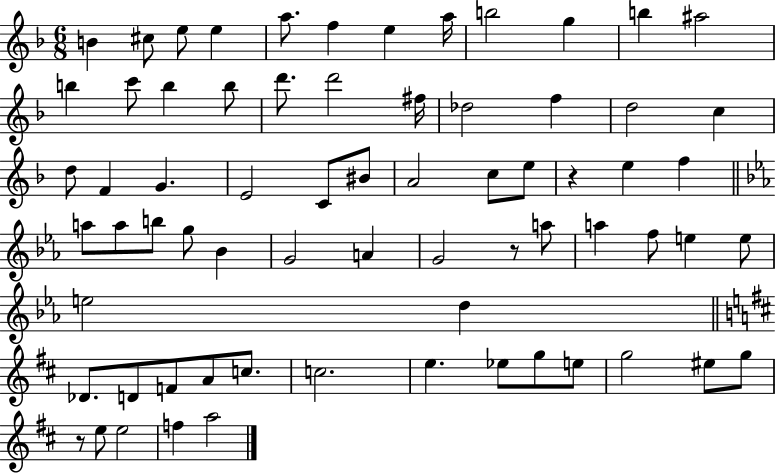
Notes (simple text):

B4/q C#5/e E5/e E5/q A5/e. F5/q E5/q A5/s B5/h G5/q B5/q A#5/h B5/q C6/e B5/q B5/e D6/e. D6/h F#5/s Db5/h F5/q D5/h C5/q D5/e F4/q G4/q. E4/h C4/e B#4/e A4/h C5/e E5/e R/q E5/q F5/q A5/e A5/e B5/e G5/e Bb4/q G4/h A4/q G4/h R/e A5/e A5/q F5/e E5/q E5/e E5/h D5/q Db4/e. D4/e F4/e A4/e C5/e. C5/h. E5/q. Eb5/e G5/e E5/e G5/h E#5/e G5/e R/e E5/e E5/h F5/q A5/h